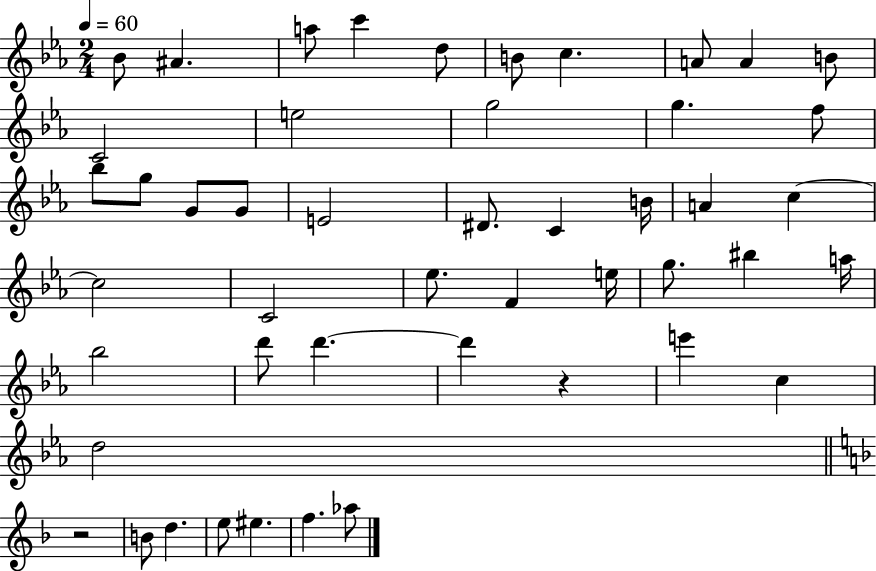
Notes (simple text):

Bb4/e A#4/q. A5/e C6/q D5/e B4/e C5/q. A4/e A4/q B4/e C4/h E5/h G5/h G5/q. F5/e Bb5/e G5/e G4/e G4/e E4/h D#4/e. C4/q B4/s A4/q C5/q C5/h C4/h Eb5/e. F4/q E5/s G5/e. B#5/q A5/s Bb5/h D6/e D6/q. D6/q R/q E6/q C5/q D5/h R/h B4/e D5/q. E5/e E#5/q. F5/q. Ab5/e